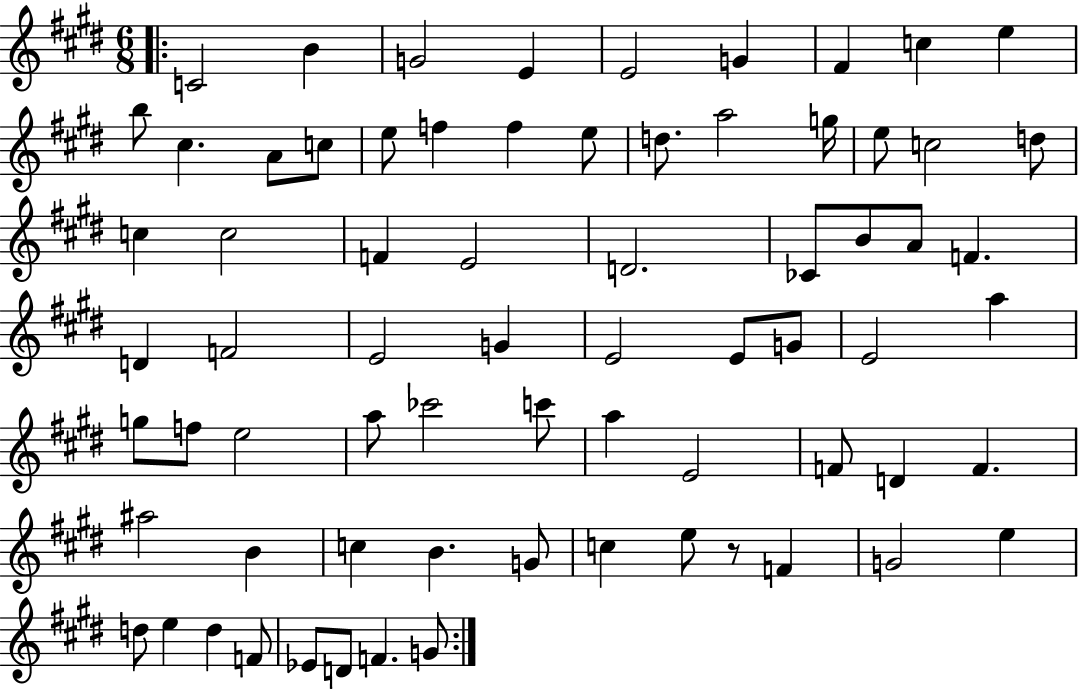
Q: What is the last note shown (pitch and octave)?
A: G4